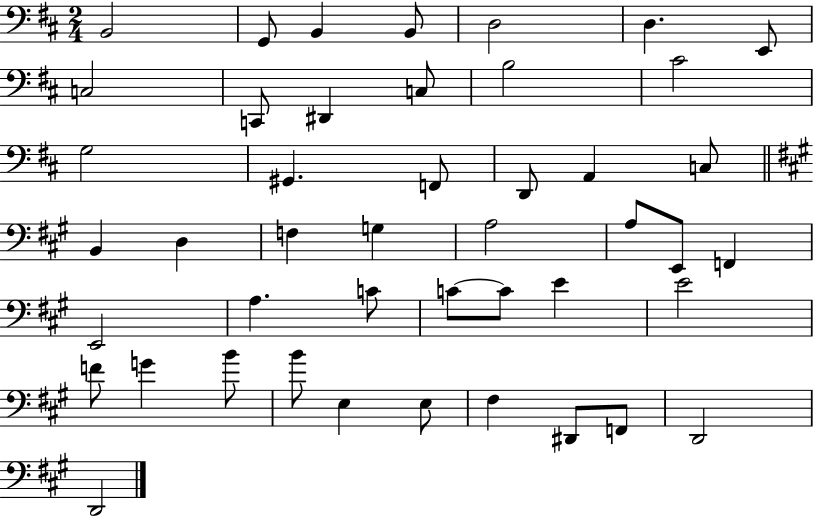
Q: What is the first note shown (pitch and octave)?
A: B2